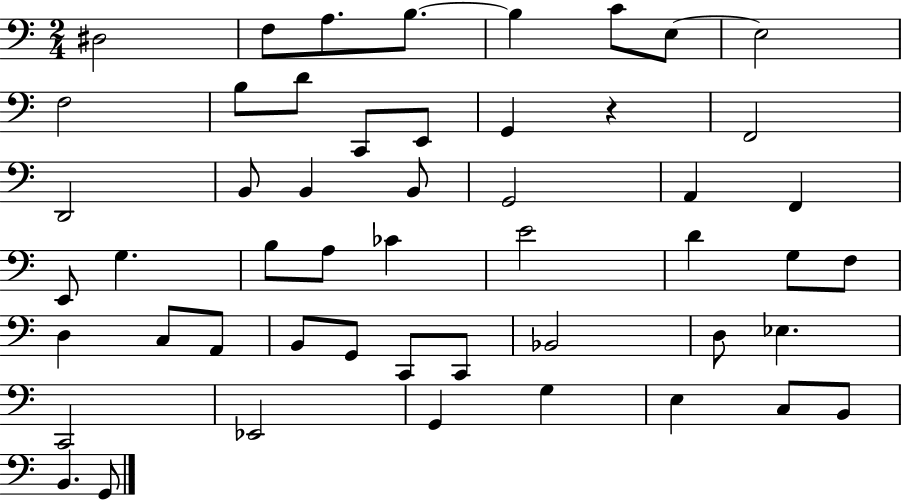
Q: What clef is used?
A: bass